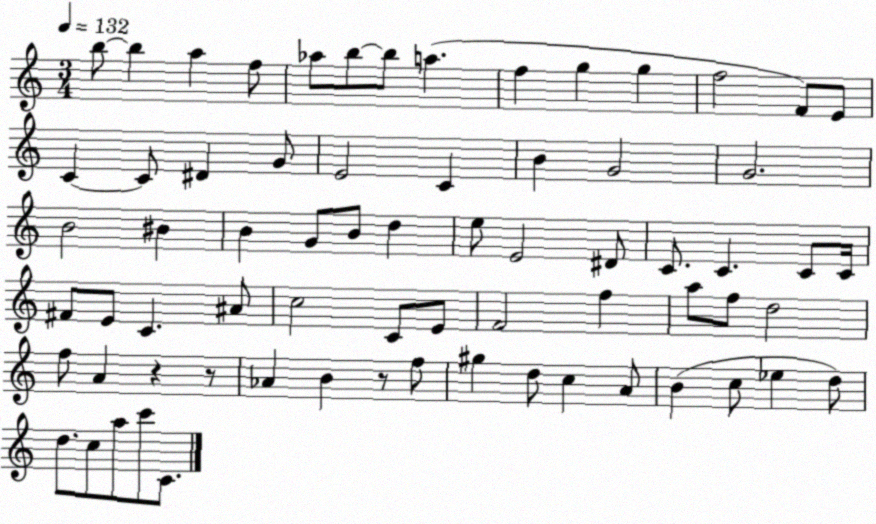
X:1
T:
M:3/4
L:1/8
Q:1/4=132
K:C
b- b2 a2 f | _a b- b (=a3 | f2 g2 g2 | f4 F) E |
C2- C ^D2 G | E4 C2 | B2 G4 | G6 |
B4 ^B2 | B2 G B d2 | e E4 ^D | C3/2 C3 C C/2 |
^F E C3 ^A | c4 C E | F4 f2 | a f d4 |
f A2 z2 z | _A2 B2 z f | ^g2 d c2 A | (B2 c _e2 d) |
d3/2 c a c' C3/2 |]